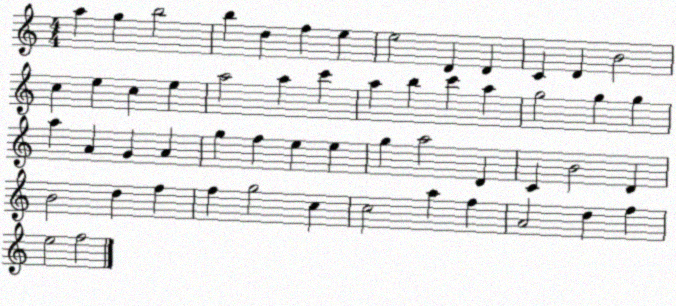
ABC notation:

X:1
T:
M:4/4
L:1/8
K:C
a2 g2 b4 | b2 d2 f2 e2 | e4 D2 D2 | C2 D2 B4 |
c2 e2 c2 e2 | a4 a2 c'2 | a2 b2 c'2 a2 | g4 g2 g2 |
a2 A2 G2 A2 | g2 f2 e2 e2 | g2 a4 D2 | C2 B4 D2 |
B4 d2 f2 | f2 g4 c2 | c4 a2 f2 | A4 d2 f2 |
e4 f4 |]